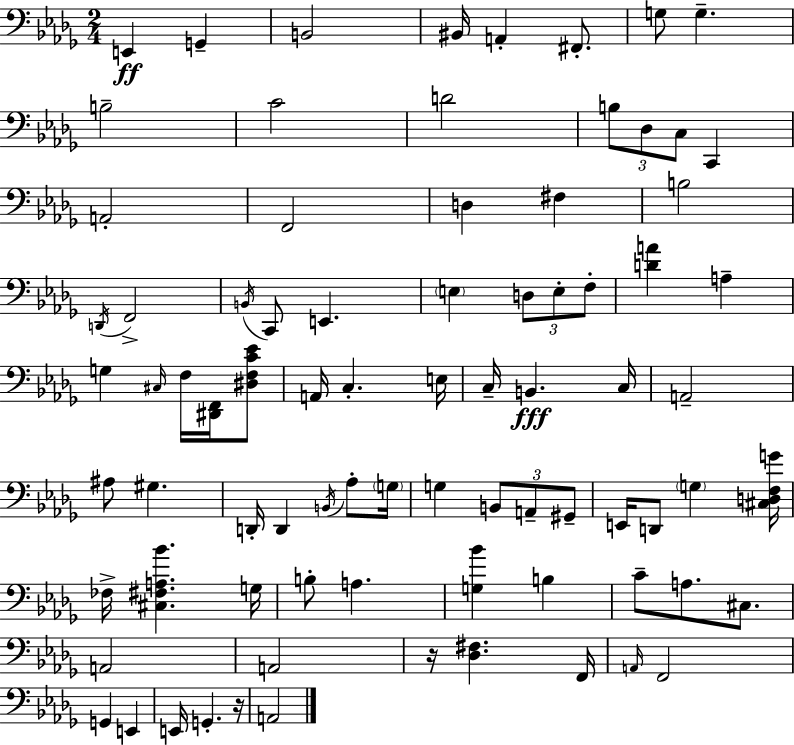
{
  \clef bass
  \numericTimeSignature
  \time 2/4
  \key bes \minor
  e,4\ff g,4-- | b,2 | bis,16 a,4-. fis,8.-. | g8 g4.-- | \break b2-- | c'2 | d'2 | \tuplet 3/2 { b8 des8 c8 } c,4 | \break a,2-. | f,2 | d4 fis4 | b2 | \break \acciaccatura { d,16 } f,2-> | \acciaccatura { b,16 } c,8 e,4. | \parenthesize e4 \tuplet 3/2 { d8 e8-. f8-. } | <d' a'>4 a4-- | \break g4 \grace { cis16 } f16 <dis, f,>16 <dis f c' ees'>8 | a,16 c4.-. e16 | c16-- b,4.\fff c16 | a,2-- | \break ais8 gis4. | d,16-. d,4 \acciaccatura { b,16 } aes8-. \parenthesize g16 | g4 \tuplet 3/2 { b,8 a,8-- gis,8-- } | e,16 d,8 \parenthesize g4 <cis d f g'>16 | \break fes16-> <cis fis a bes'>4. g16 | b8-. a4. | <g bes'>4 b4 | c'8-- a8. cis8. | \break a,2 | a,2 | r16 <des fis>4. f,16 | \grace { a,16 } f,2 | \break g,4 e,4 | e,16 g,4.-. r16 | a,2 | \bar "|."
}